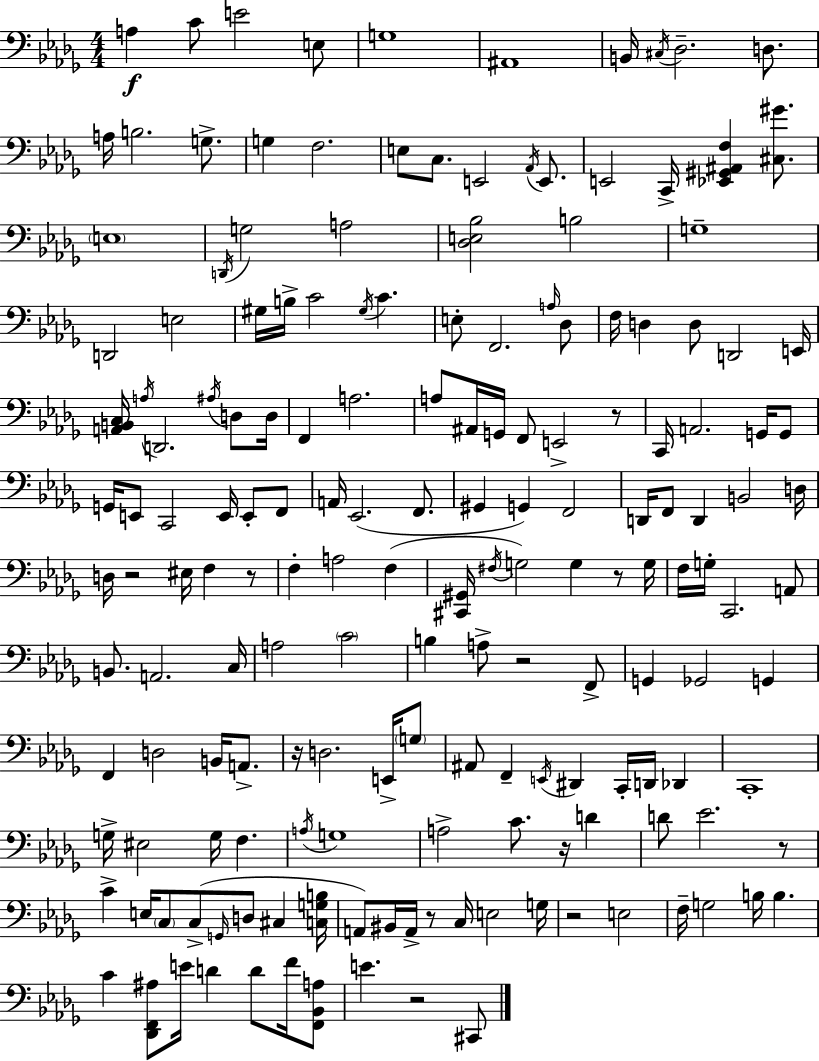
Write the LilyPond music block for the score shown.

{
  \clef bass
  \numericTimeSignature
  \time 4/4
  \key bes \minor
  a4\f c'8 e'2 e8 | g1 | ais,1 | b,16 \acciaccatura { cis16 } des2.-- d8. | \break a16 b2. g8.-> | g4 f2. | e8 c8. e,2 \acciaccatura { aes,16 } e,8. | e,2 c,16-> <ees, gis, ais, f>4 <cis gis'>8. | \break \parenthesize e1 | \acciaccatura { d,16 } g2 a2 | <des e bes>2 b2 | g1-- | \break d,2 e2 | gis16 b16-> c'2 \acciaccatura { gis16 } c'4. | e8-. f,2. \grace { a16 } des8 | f16 d4 d8 d,2 e,16 | \break <a, b, c>16 \acciaccatura { a16 } d,2. \acciaccatura { ais16 } d8 d16 | f,4 a2. | a8 ais,16 g,16 f,8 e,2-> r8 | c,16 a,2. g,16 g,8 | \break g,16 e,8 c,2 e,16 e,8-. f,8 | a,16 ees,2.( f,8. | gis,4 g,4) f,2 | d,16 f,8 d,4 b,2 d16 | \break d16 r2 eis16 f4 r8 | f4-. a2 f4( | <cis, gis,>16 \acciaccatura { fis16 }) g2 g4 r8 g16 | f16 g16-. c,2. a,8 | \break b,8. a,2. c16 | a2 \parenthesize c'2 | b4 a8-> r2 f,8-> | g,4 ges,2 g,4 | \break f,4 d2 b,16 a,8.-> | r16 d2. e,16-> \parenthesize g8 | ais,8 f,4-- \acciaccatura { e,16 } dis,4 c,16-. d,16 des,4 | c,1-. | \break g16-> eis2 g16 f4. | \acciaccatura { a16 } g1 | a2-> c'8. r16 d'4 | d'8 ees'2. r8 | \break c'4-> e16 \parenthesize c8 c8->( \grace { g,16 } d8 cis4 <c g b>16 | a,8) bis,16 a,16-> r8 c16 e2 g16 | r2 e2 | f16-- g2 b16 b4. | \break c'4 <des, f, ais>8 e'16 d'4 d'8 f'16 <f, bes, a>8 | e'4. r2 cis,8 | \bar "|."
}